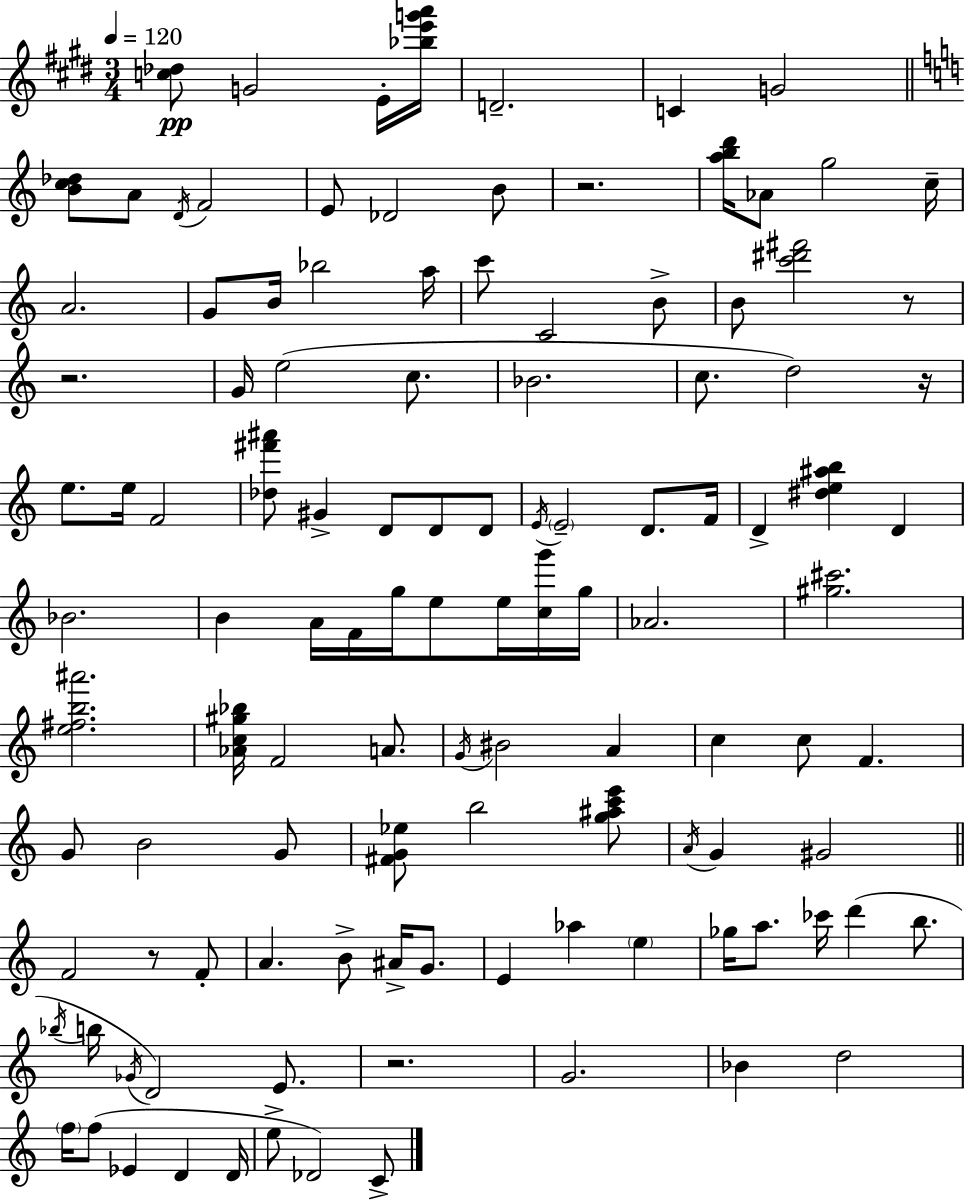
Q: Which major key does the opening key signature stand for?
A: E major